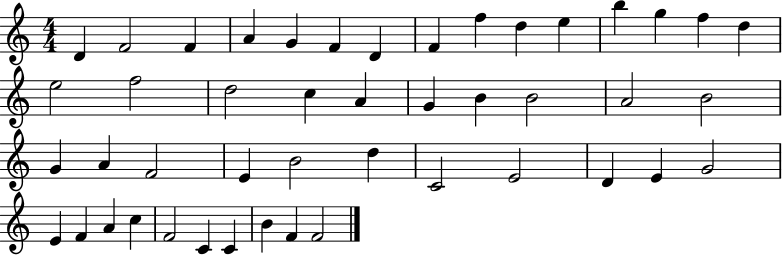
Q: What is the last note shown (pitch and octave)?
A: F4